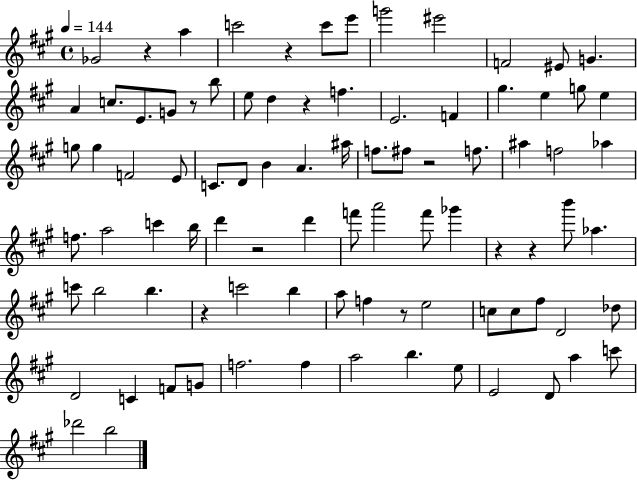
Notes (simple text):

Gb4/h R/q A5/q C6/h R/q C6/e E6/e G6/h E#6/h F4/h E#4/e G4/q. A4/q C5/e. E4/e. G4/e R/e B5/e E5/e D5/q R/q F5/q. E4/h. F4/q G#5/q. E5/q G5/e E5/q G5/e G5/q F4/h E4/e C4/e. D4/e B4/q A4/q. A#5/s F5/e. F#5/e R/h F5/e. A#5/q F5/h Ab5/q F5/e. A5/h C6/q B5/s D6/q R/h D6/q F6/e A6/h F6/e Gb6/q R/q R/q B6/e Ab5/q. C6/e B5/h B5/q. R/q C6/h B5/q A5/e F5/q R/e E5/h C5/e C5/e F#5/e D4/h Db5/e D4/h C4/q F4/e G4/e F5/h. F5/q A5/h B5/q. E5/e E4/h D4/e A5/q C6/e Db6/h B5/h